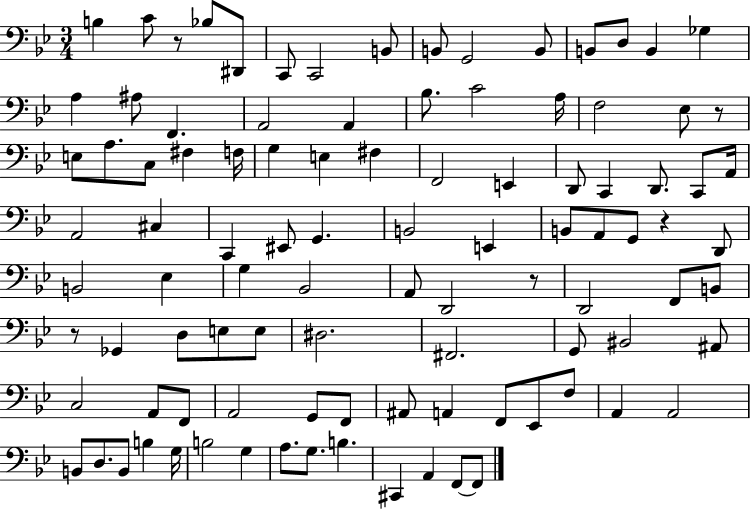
X:1
T:
M:3/4
L:1/8
K:Bb clef=bass
=B,2 C z _B, ^D,, | C,, C,,4 =B,, | =B,, G,,4 =B,, | =B,, D, =B,,2 _G,2 |
A,2 ^A, F,,3 | A,,4 A,,2 | B,3/2 C4 A,/2 | F,4 E, z |
=E, A,3/2 C, ^F,2 =F,/2 | G,2 =E,2 ^F,2 | F,,4 =E,,2 | D,, C,,2 D,,3/2 C,, A,,/2 |
A,,4 ^C,2 | C,,2 ^E,, G,,3 | =B,,4 =E,,2 | =B,, A,, G,, z2 D,, |
=B,,4 E,2 | G,2 B,,4 | A,, D,,4 z | D,,4 F,, =B,, |
z _G,,2 D, =E, =E, | ^D,6 | ^F,,6 | G,, ^B,,4 ^A,, |
C,4 A,, F,, | A,,4 G,, F,, | ^A,, =A,,2 F,, E,, F, | A,,2 A,,4 |
=B,, D,3/2 =B,, =B,2 G,/2 | =B,4 G,2 | A,3/2 G,3/2 =B,3 | ^C,,2 A,,2 F,,- F,, |]